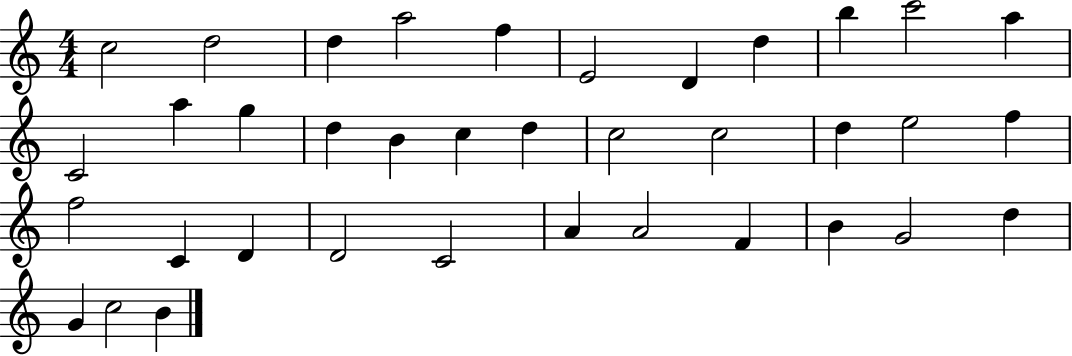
X:1
T:
M:4/4
L:1/8
K:C
c4 d4 | d2 a4 f2 | E4 D2 d2 | b2 c'4 a2 |
C4 a2 g2 | d2 B2 c2 d2 | c4 c4 | d2 e4 f2 |
f4 C2 D2 | D4 C4 | A2 A4 F2 | B2 G4 d2 |
G2 c4 B2 |]